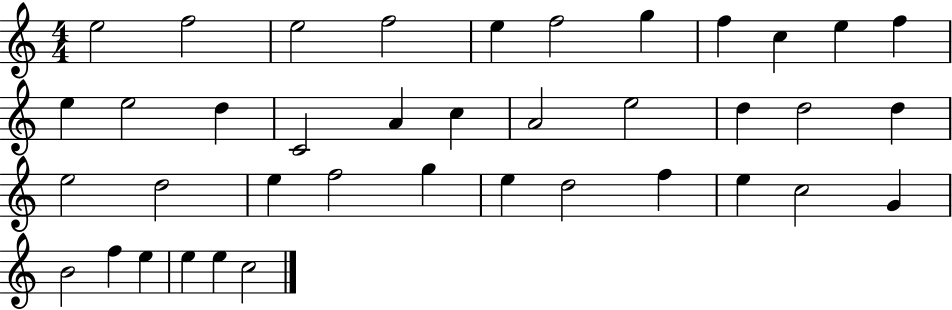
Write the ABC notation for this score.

X:1
T:
M:4/4
L:1/8
K:C
e4 f4 | e4 f4 | e2 f4 g2 | f2 c2 e2 f2 |
e2 e4 d2 | C4 A2 c2 | A4 e4 | d2 d4 d2 |
e4 d4 | e2 f4 g2 | e2 d4 f2 | e2 c4 G2 |
B4 f2 e2 | e2 e2 c4 |]